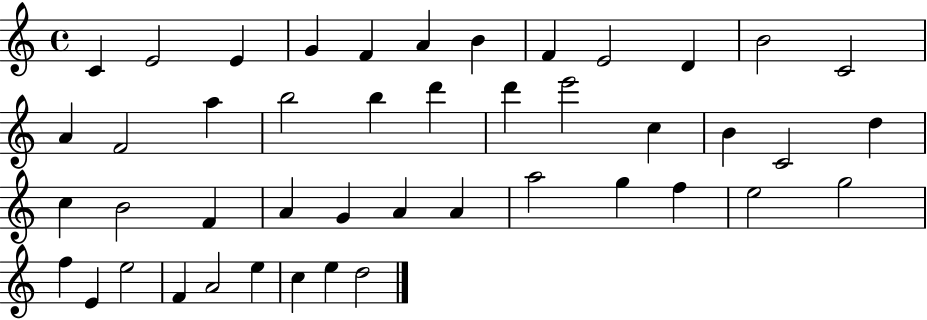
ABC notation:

X:1
T:
M:C
L:1/8
K:C
C2 E4 E2 | G2 F2 A2 B2 | F2 E4 D2 | B4 C4 |
A2 F4 a2 | b4 b2 d'2 | d'2 e'4 c2 | B2 C4 d2 |
c2 B4 F2 | A2 G2 A2 A2 | a4 g2 f2 | e4 g4 |
f2 E2 e4 | F2 A4 e2 | c2 e2 d4 |]